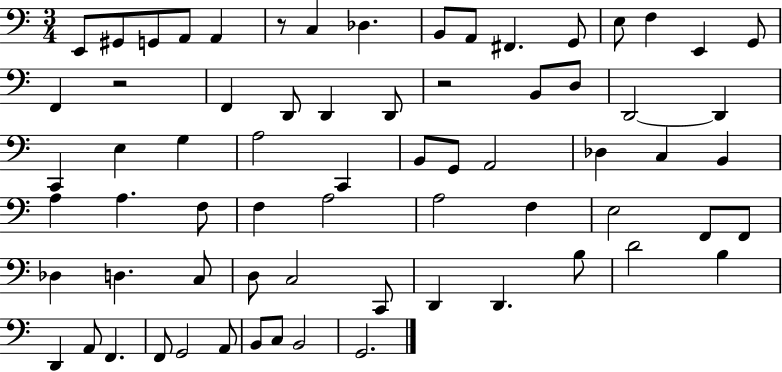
E2/e G#2/e G2/e A2/e A2/q R/e C3/q Db3/q. B2/e A2/e F#2/q. G2/e E3/e F3/q E2/q G2/e F2/q R/h F2/q D2/e D2/q D2/e R/h B2/e D3/e D2/h D2/q C2/q E3/q G3/q A3/h C2/q B2/e G2/e A2/h Db3/q C3/q B2/q A3/q A3/q. F3/e F3/q A3/h A3/h F3/q E3/h F2/e F2/e Db3/q D3/q. C3/e D3/e C3/h C2/e D2/q D2/q. B3/e D4/h B3/q D2/q A2/e F2/q. F2/e G2/h A2/e B2/e C3/e B2/h G2/h.